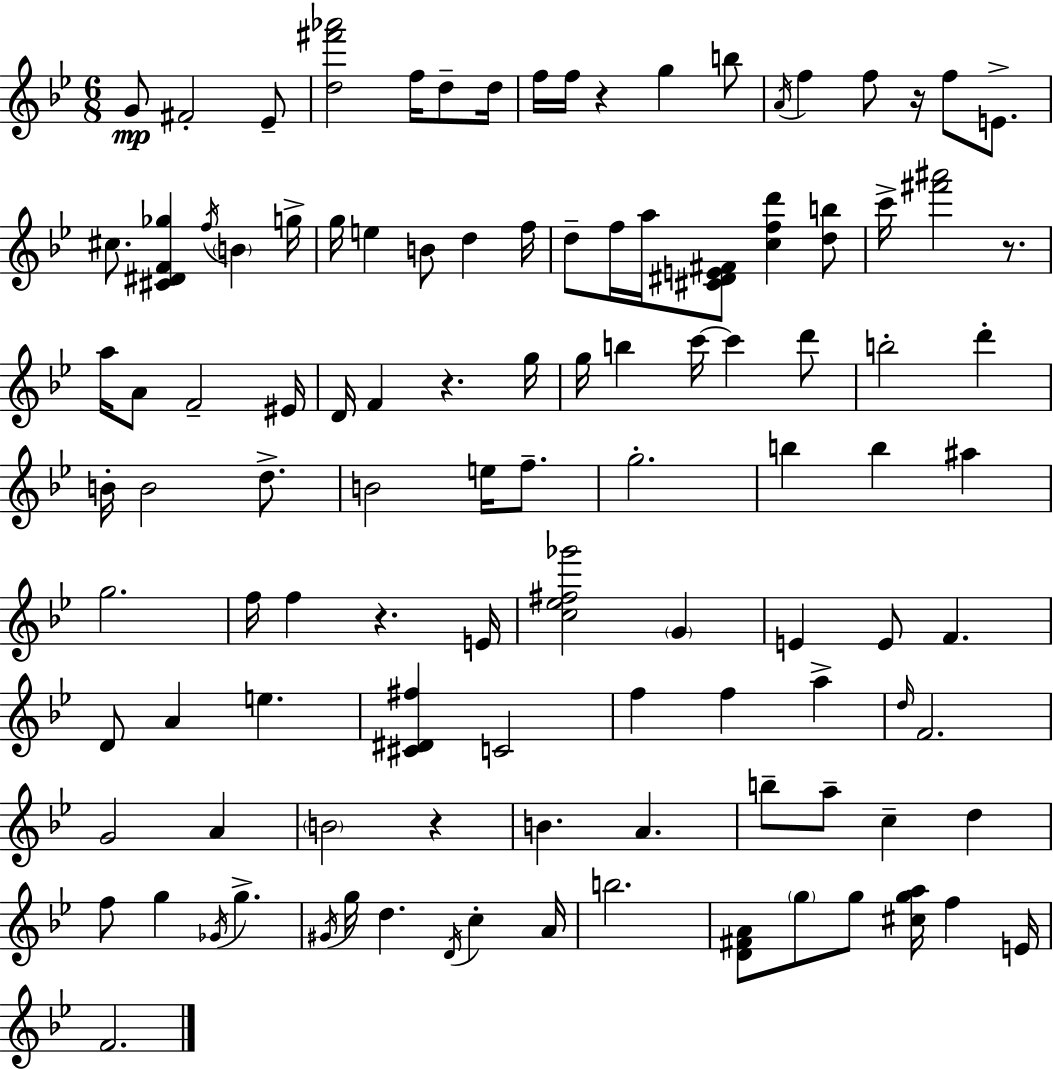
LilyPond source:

{
  \clef treble
  \numericTimeSignature
  \time 6/8
  \key bes \major
  g'8\mp fis'2-. ees'8-- | <d'' fis''' aes'''>2 f''16 d''8-- d''16 | f''16 f''16 r4 g''4 b''8 | \acciaccatura { a'16 } f''4 f''8 r16 f''8 e'8.-> | \break cis''8. <cis' dis' f' ges''>4 \acciaccatura { f''16 } \parenthesize b'4 g''16-> | g''16 e''4 b'8 d''4 f''16 | d''8-- f''16 a''16 <cis' dis' e' fis'>8 <c'' f'' d'''>4 <d'' b''>8 | c'''16-> <fis''' ais'''>2 r8. | \break a''16 a'8 f'2-- eis'16 | d'16 f'4 r4. g''16 | g''16 b''4 c'''16~ c'''4 d'''8 | b''2-. d'''4-. | \break b'16-. b'2 d''8.-> | b'2 e''16 f''8.-- | g''2.-. | b''4 b''4 ais''4 | \break g''2. | f''16 f''4 r4. e'16 | <c'' ees'' fis'' ges'''>2 \parenthesize g'4 | e'4 e'8 f'4. | \break d'8 a'4 e''4. | <cis' dis' fis''>4 c'2 | f''4 f''4 a''4-> | \grace { d''16 } f'2. | \break g'2 a'4 | \parenthesize b'2 r4 | b'4. a'4. | b''8-- a''8-- c''4-- d''4 | \break f''8 g''4 \acciaccatura { ges'16 } g''4.-> | \acciaccatura { gis'16 } g''16 d''4. \acciaccatura { d'16 } c''4-. a'16 | b''2. | <d' fis' a'>8 \parenthesize g''8 g''8 <cis'' g'' a''>16 f''4 e'16 | \break f'2. | \bar "|."
}